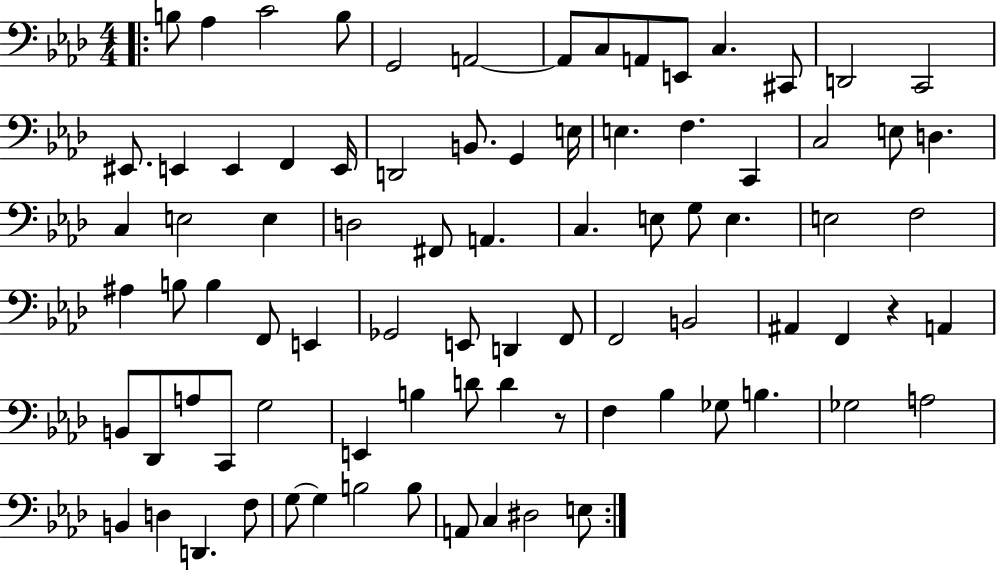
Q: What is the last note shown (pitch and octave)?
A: E3